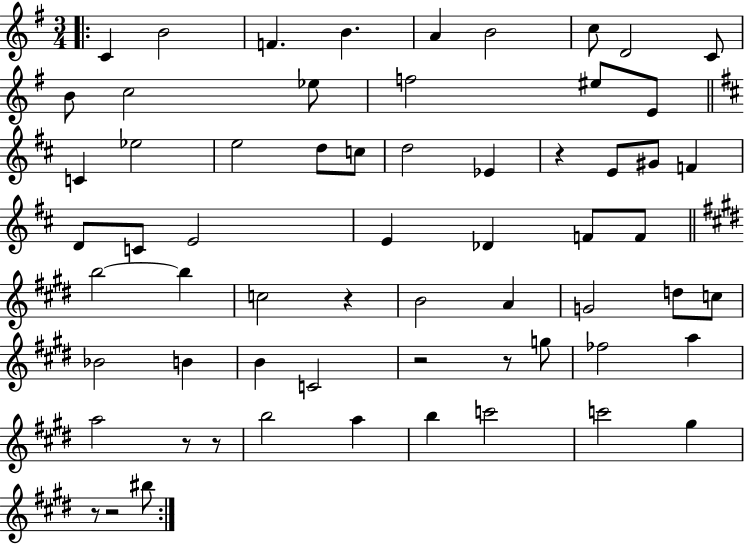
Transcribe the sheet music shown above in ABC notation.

X:1
T:
M:3/4
L:1/8
K:G
|: C2 B4 | =F3 B3 | A2 B4 | c D4 C |
B c4 _e | =f4 ^e =E ||
K:Bm
=C2 _e4 | e4 d =c | d4 _E2 | z2 E ^G =F2 |
D =C E4 | E2 _D2 =F =F ||
K:E
b4- b2 | =c4 z2 | B4 A2 | =G4 =d =c |
_B4 =B2 | B2 =C4 | z4 z =g | _f4 a2 |
a4 z z | b4 a2 | b2 =c'4 | =c'4 g2 |
z z4 ^b :|